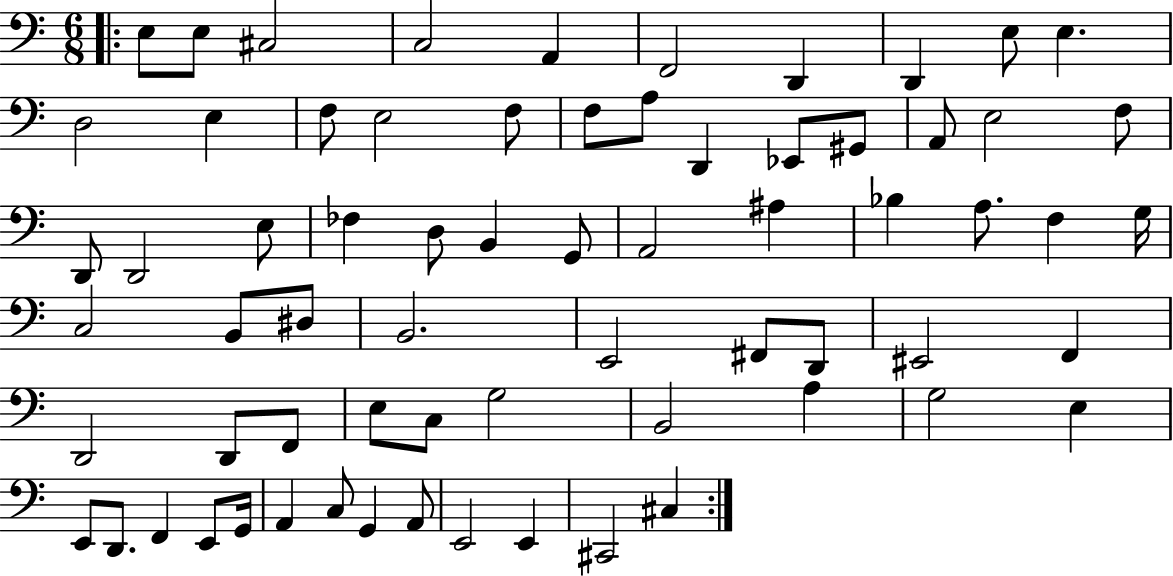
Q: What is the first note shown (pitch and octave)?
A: E3